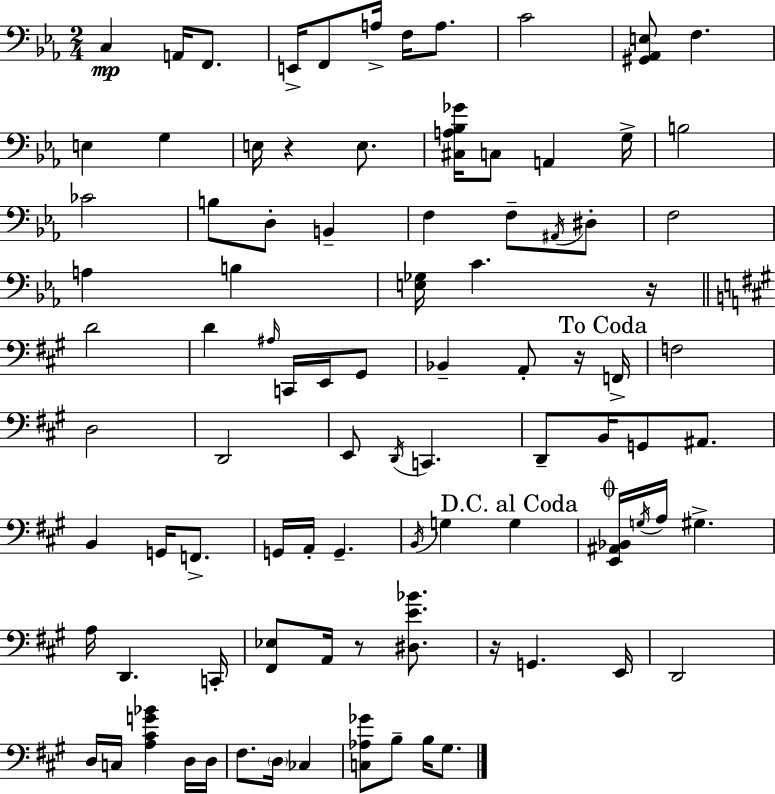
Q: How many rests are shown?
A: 5